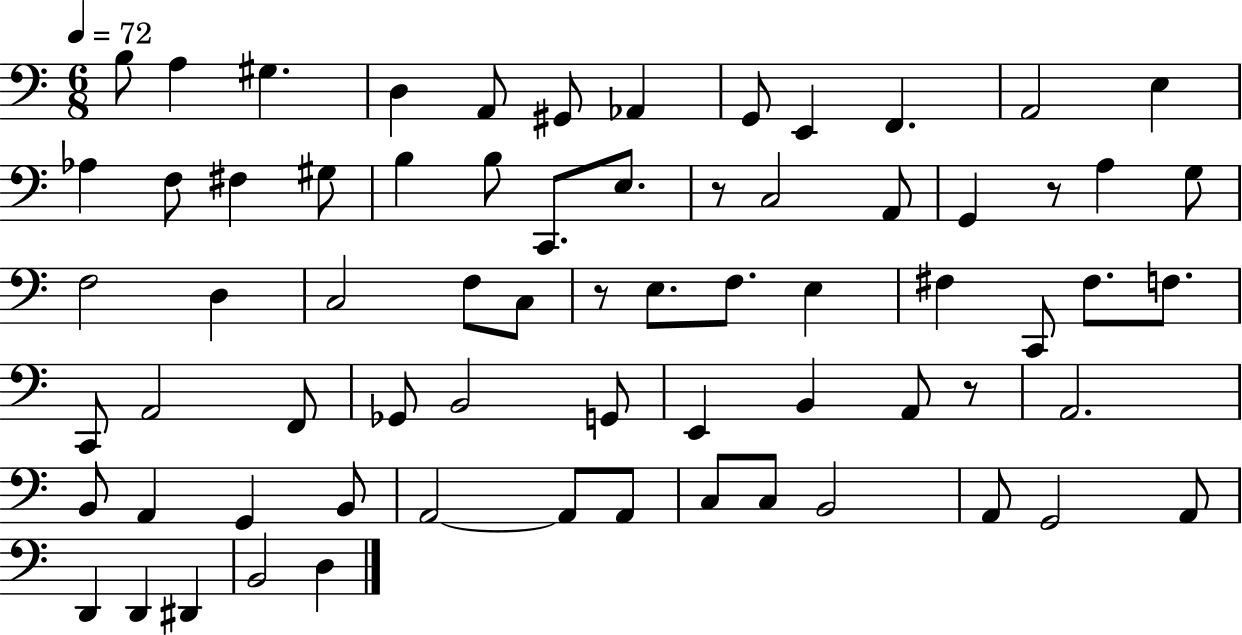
{
  \clef bass
  \numericTimeSignature
  \time 6/8
  \key c \major
  \tempo 4 = 72
  b8 a4 gis4. | d4 a,8 gis,8 aes,4 | g,8 e,4 f,4. | a,2 e4 | \break aes4 f8 fis4 gis8 | b4 b8 c,8. e8. | r8 c2 a,8 | g,4 r8 a4 g8 | \break f2 d4 | c2 f8 c8 | r8 e8. f8. e4 | fis4 c,8 fis8. f8. | \break c,8 a,2 f,8 | ges,8 b,2 g,8 | e,4 b,4 a,8 r8 | a,2. | \break b,8 a,4 g,4 b,8 | a,2~ a,8 a,8 | c8 c8 b,2 | a,8 g,2 a,8 | \break d,4 d,4 dis,4 | b,2 d4 | \bar "|."
}